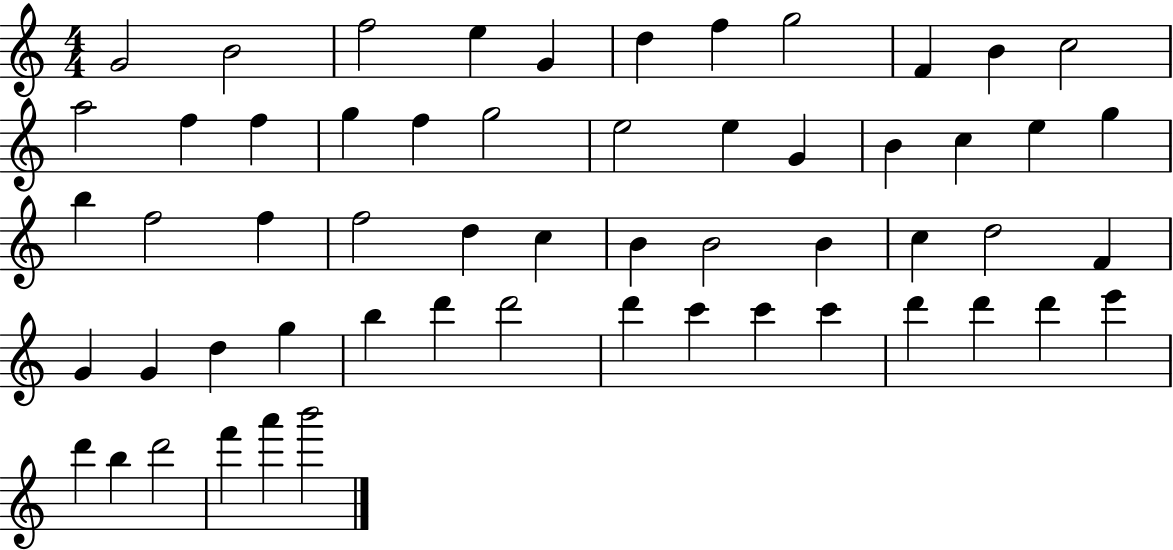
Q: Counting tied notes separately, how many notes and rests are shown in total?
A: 57